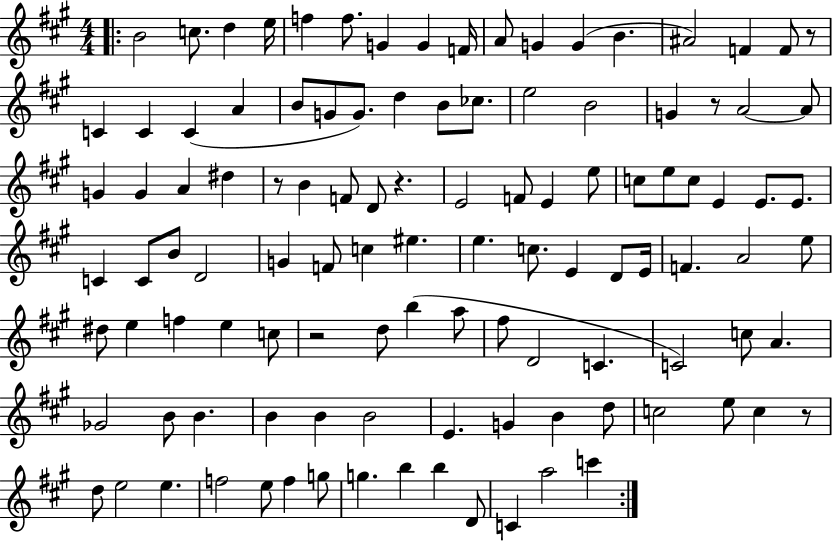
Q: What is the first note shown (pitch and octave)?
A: B4